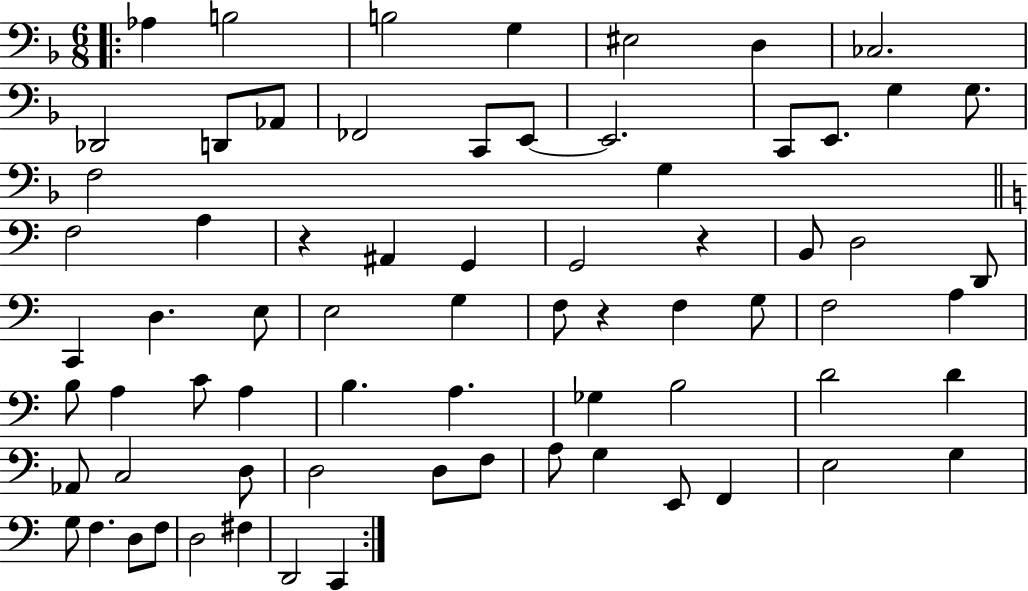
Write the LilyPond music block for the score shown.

{
  \clef bass
  \numericTimeSignature
  \time 6/8
  \key f \major
  \repeat volta 2 { \bar ".|:" aes4 b2 | b2 g4 | eis2 d4 | ces2. | \break des,2 d,8 aes,8 | fes,2 c,8 e,8~ | e,2. | c,8 e,8. g4 g8. | \break f2 g4 | \bar "||" \break \key c \major f2 a4 | r4 ais,4 g,4 | g,2 r4 | b,8 d2 d,8 | \break c,4 d4. e8 | e2 g4 | f8 r4 f4 g8 | f2 a4 | \break b8 a4 c'8 a4 | b4. a4. | ges4 b2 | d'2 d'4 | \break aes,8 c2 d8 | d2 d8 f8 | a8 g4 e,8 f,4 | e2 g4 | \break g8 f4. d8 f8 | d2 fis4 | d,2 c,4 | }
}